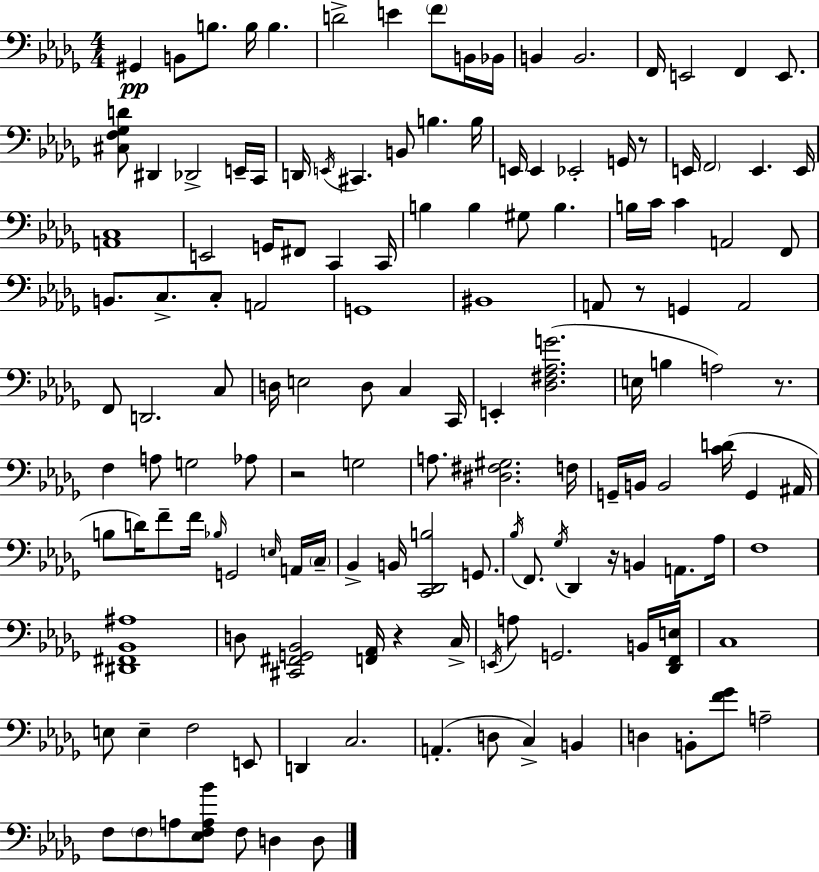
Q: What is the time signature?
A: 4/4